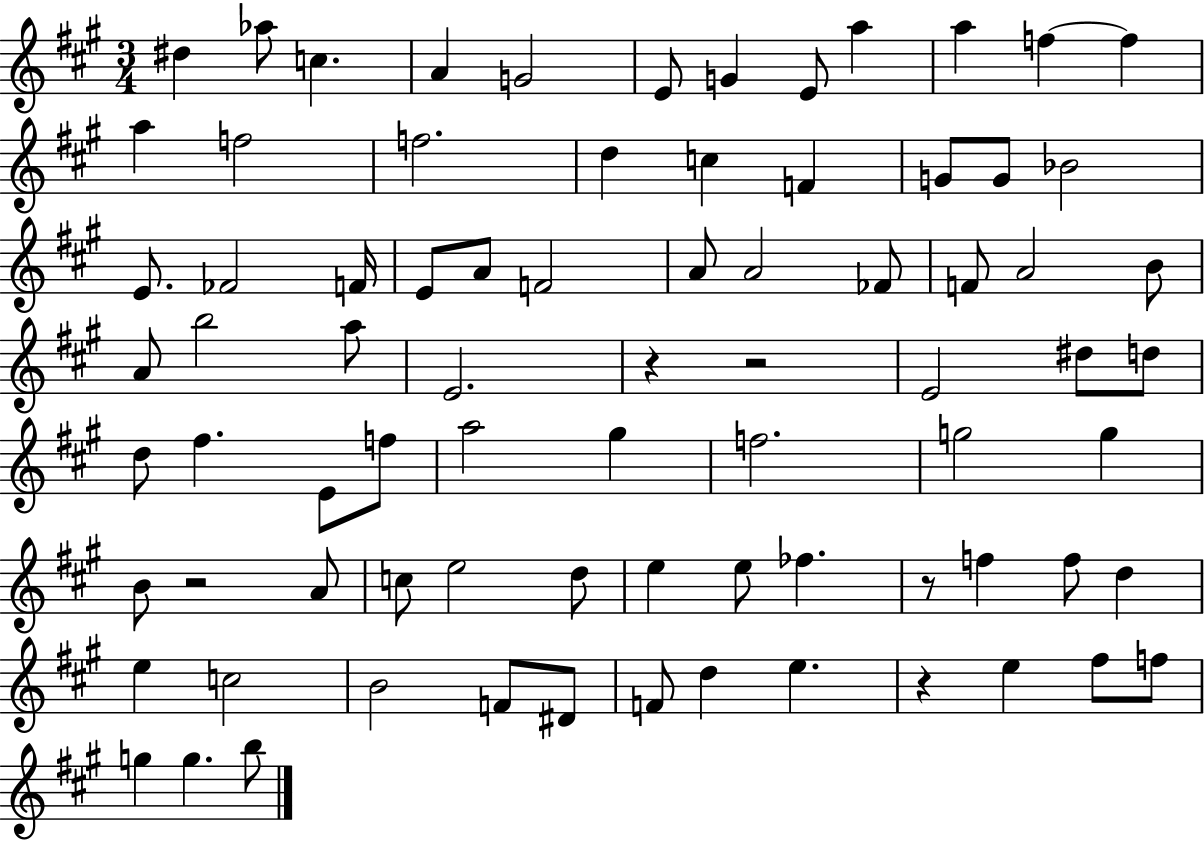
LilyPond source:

{
  \clef treble
  \numericTimeSignature
  \time 3/4
  \key a \major
  dis''4 aes''8 c''4. | a'4 g'2 | e'8 g'4 e'8 a''4 | a''4 f''4~ f''4 | \break a''4 f''2 | f''2. | d''4 c''4 f'4 | g'8 g'8 bes'2 | \break e'8. fes'2 f'16 | e'8 a'8 f'2 | a'8 a'2 fes'8 | f'8 a'2 b'8 | \break a'8 b''2 a''8 | e'2. | r4 r2 | e'2 dis''8 d''8 | \break d''8 fis''4. e'8 f''8 | a''2 gis''4 | f''2. | g''2 g''4 | \break b'8 r2 a'8 | c''8 e''2 d''8 | e''4 e''8 fes''4. | r8 f''4 f''8 d''4 | \break e''4 c''2 | b'2 f'8 dis'8 | f'8 d''4 e''4. | r4 e''4 fis''8 f''8 | \break g''4 g''4. b''8 | \bar "|."
}